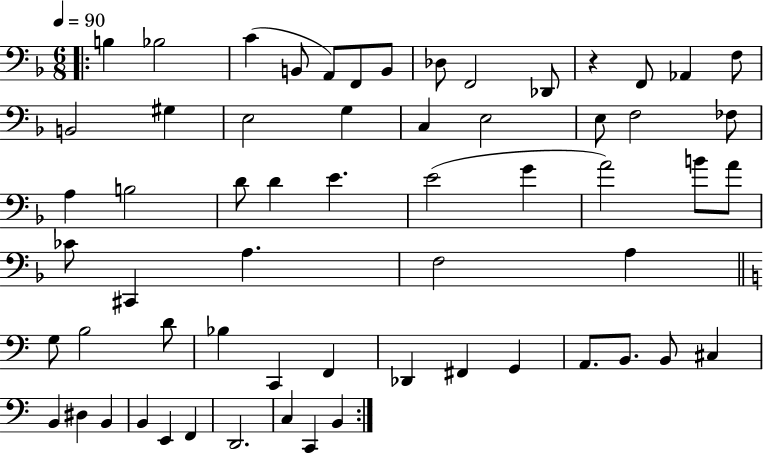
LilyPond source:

{
  \clef bass
  \numericTimeSignature
  \time 6/8
  \key f \major
  \tempo 4 = 90
  \repeat volta 2 { \bar ".|:" b4 bes2 | c'4( b,8 a,8) f,8 b,8 | des8 f,2 des,8 | r4 f,8 aes,4 f8 | \break b,2 gis4 | e2 g4 | c4 e2 | e8 f2 fes8 | \break a4 b2 | d'8 d'4 e'4. | e'2( g'4 | a'2) b'8 a'8 | \break ces'8 cis,4 a4. | f2 a4 | \bar "||" \break \key c \major g8 b2 d'8 | bes4 c,4 f,4 | des,4 fis,4 g,4 | a,8. b,8. b,8 cis4 | \break b,4 dis4 b,4 | b,4 e,4 f,4 | d,2. | c4 c,4 b,4 | \break }
}